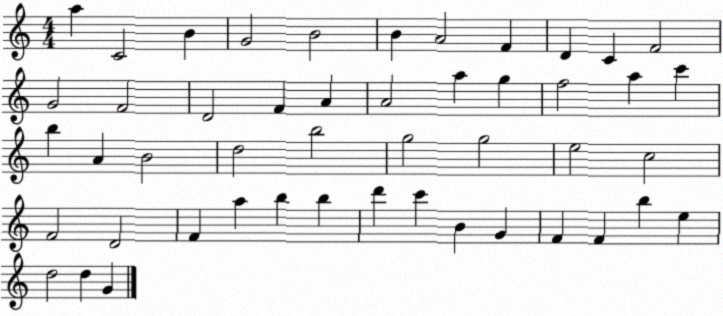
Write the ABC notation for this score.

X:1
T:
M:4/4
L:1/8
K:C
a2 C4 B2 | G4 B4 | B2 A4 F2 | D2 C2 F4 |
G4 F4 | D4 F2 A2 | A4 a2 g2 | f4 a2 c'2 |
b2 A2 B4 | d4 b4 | g4 g4 | e4 c4 |
F4 D4 | F2 a2 b2 b2 | d'2 c'2 B2 G2 | F2 F2 b2 e2 |
d4 d2 G2 |]